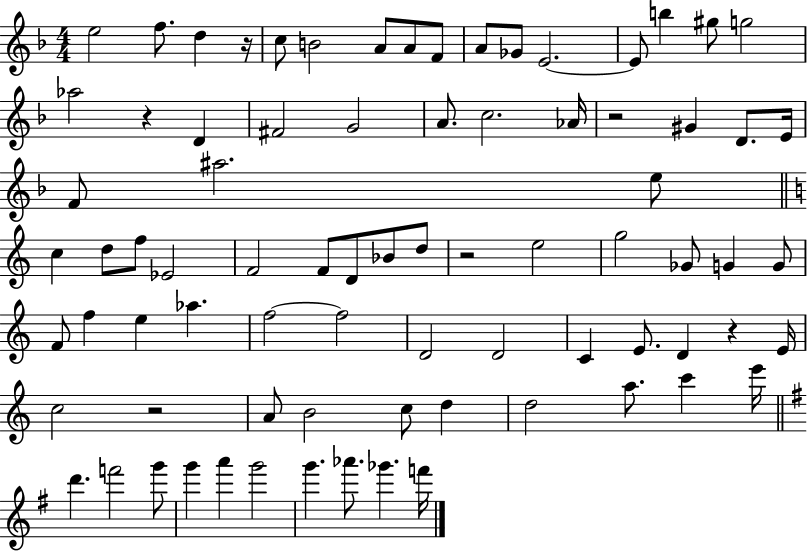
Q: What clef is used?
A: treble